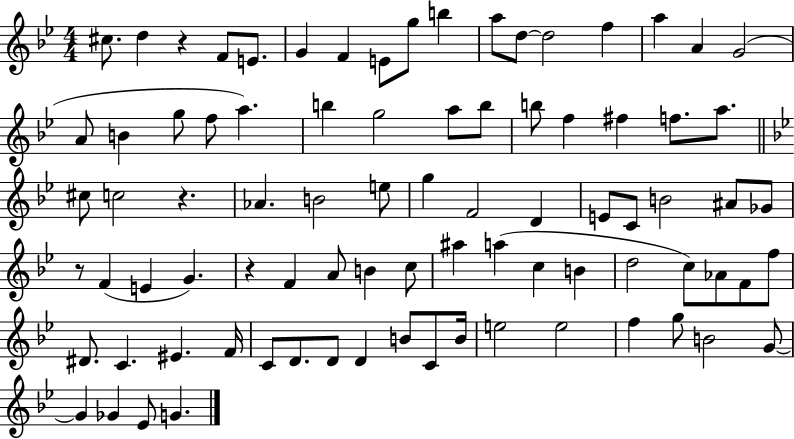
X:1
T:
M:4/4
L:1/8
K:Bb
^c3/2 d2 z2 F =E3/2 | G2 F2 =E g =b2 | a d- d4 f2 | a2 A2 (G4 |
A =B2 g f a3) | =b2 g4 a =b | =b f2 ^f2 =f3/2 a3/2 ||
K:Bb
^c =c4 z3 | _A3 =B4 =e | g2 F4 D2 | =E C =B4 ^A _G |
z (F2 =E2 G3) | z2 F2 A =B2 c | ^a2 (=a2 c2 =B2 | d4 c) _A F f |
^D3/2 C3 ^E3 F/2 | C D3/2 D D2 =B C =B/2 | =e4 =e4 | f2 g =B4 G- |
G2 _G2 E =G3 |]